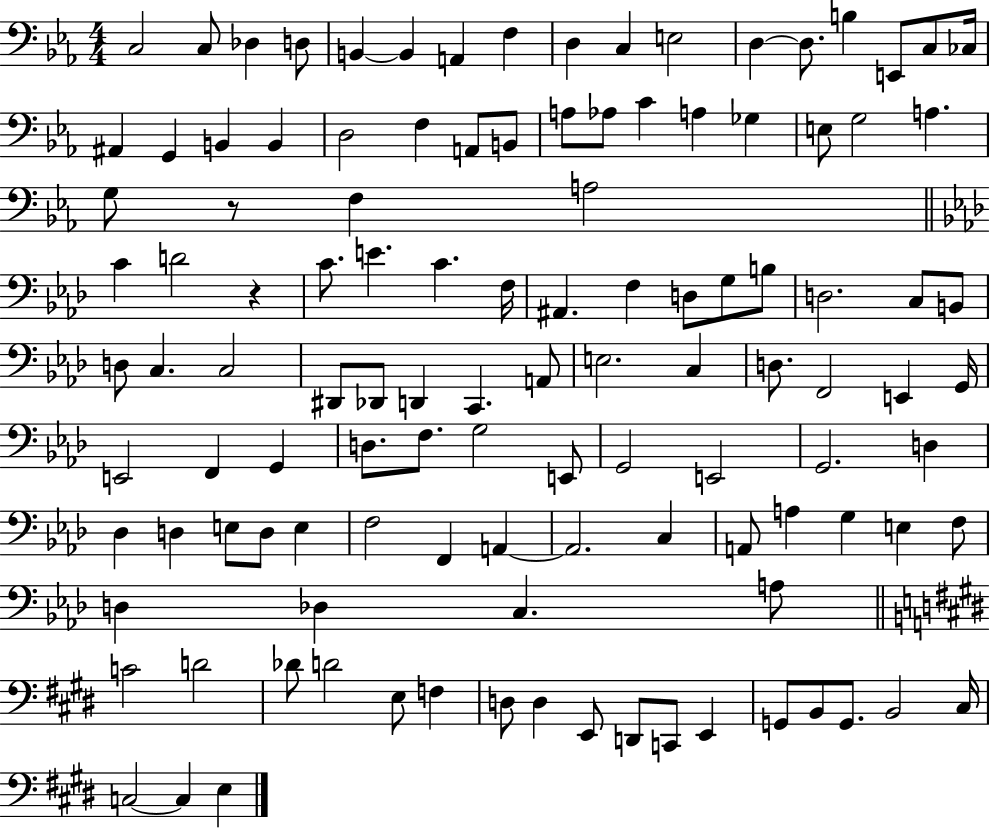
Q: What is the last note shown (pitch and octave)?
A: E3